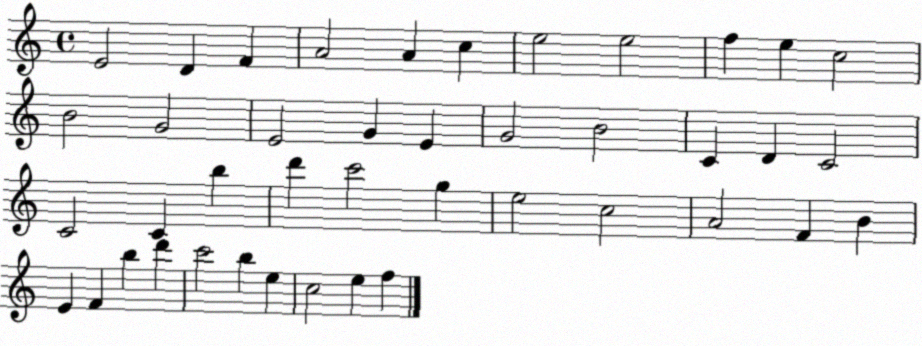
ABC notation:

X:1
T:
M:C
L:1/8
K:C
E4 D2 F2 | A4 A2 c2 | e4 e4 | f2 e2 c4 |
B4 G4 | E4 G2 E2 | G4 B4 | C2 D2 C4 |
C4 C2 b2 | d'2 c'4 g2 | e4 c4 | A4 F2 B2 |
E2 F2 b2 d'2 | c'4 b2 e2 | c4 e2 f2 |]